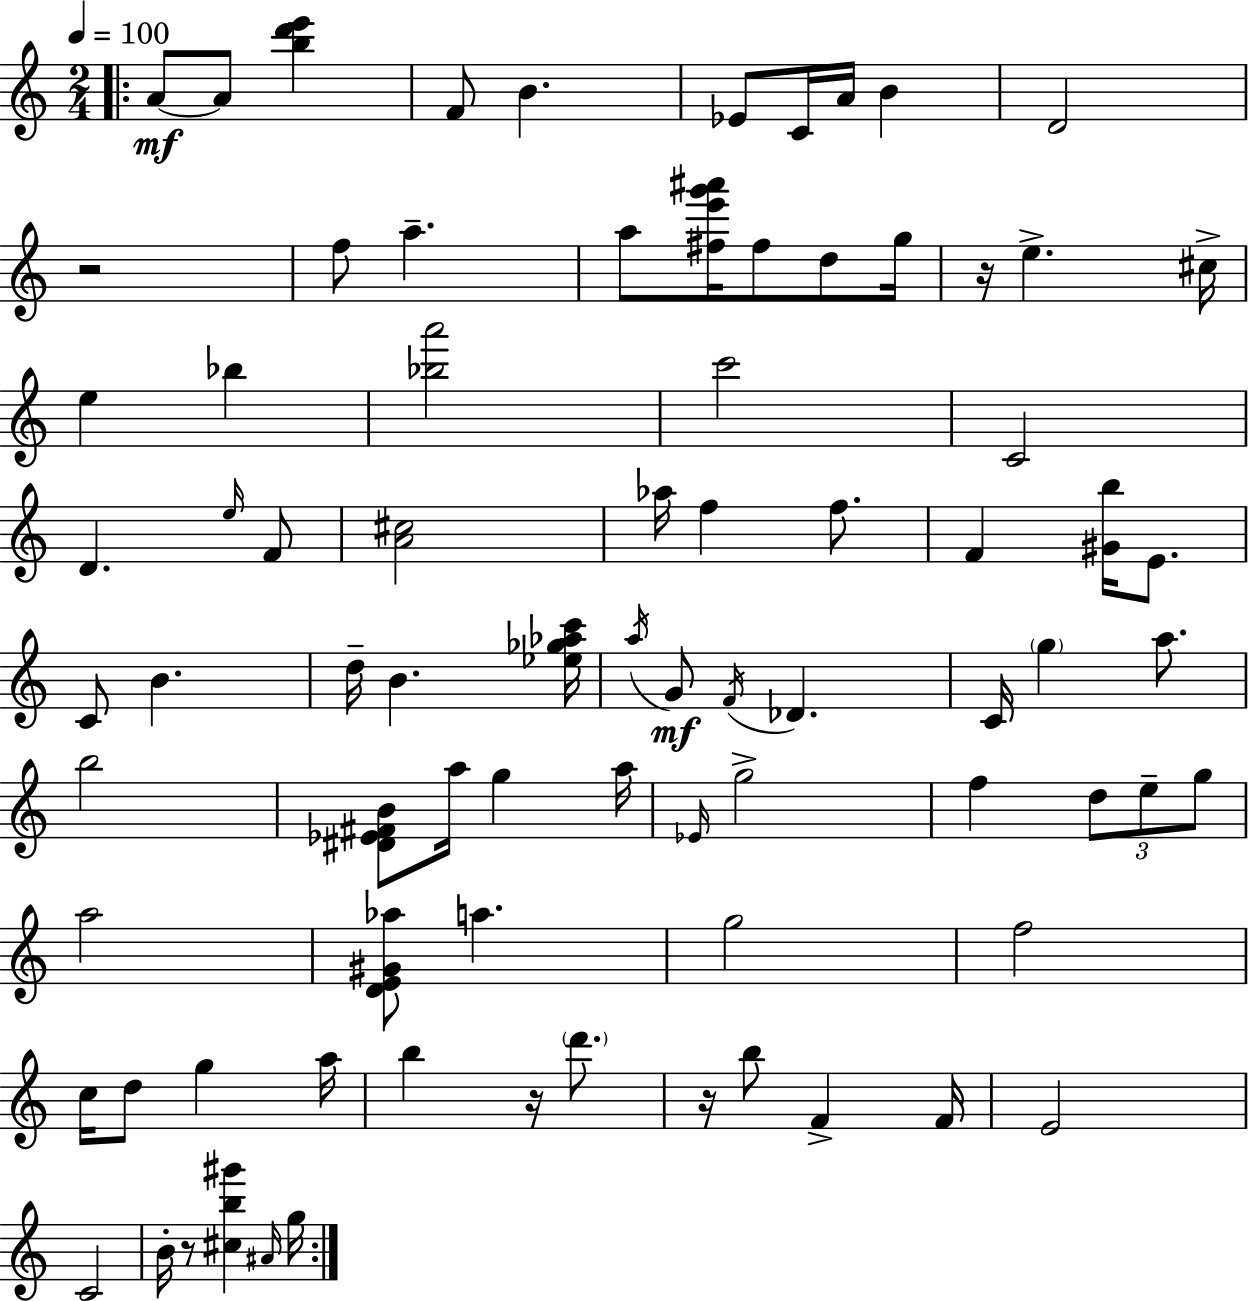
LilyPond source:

{
  \clef treble
  \numericTimeSignature
  \time 2/4
  \key a \minor
  \tempo 4 = 100
  \repeat volta 2 { \bar ".|:" a'8~\mf a'8 <b'' d''' e'''>4 | f'8 b'4. | ees'8 c'16 a'16 b'4 | d'2 | \break r2 | f''8 a''4.-- | a''8 <fis'' e''' g''' ais'''>16 fis''8 d''8 g''16 | r16 e''4.-> cis''16-> | \break e''4 bes''4 | <bes'' a'''>2 | c'''2 | c'2 | \break d'4. \grace { e''16 } f'8 | <a' cis''>2 | aes''16 f''4 f''8. | f'4 <gis' b''>16 e'8. | \break c'8 b'4. | d''16-- b'4. <ees'' ges'' aes'' c'''>16 | \acciaccatura { a''16 }\mf g'8 \acciaccatura { f'16 } des'4. | c'16 \parenthesize g''4 a''8. | \break b''2 | <dis' ees' fis' b'>8 a''16 g''4 a''16 | \grace { ees'16 } g''2-> | f''4 \tuplet 3/2 { d''8 e''8-- g''8 } | \break a''2 | <d' e' gis' aes''>8 a''4. | g''2 | f''2 | \break c''16 d''8 g''4 a''16 | b''4 r16 \parenthesize d'''8. | r16 b''8 f'4-> f'16 | e'2 | \break c'2 | b'16-. r8 <cis'' b'' gis'''>4 \grace { ais'16 } g''16 | }
}